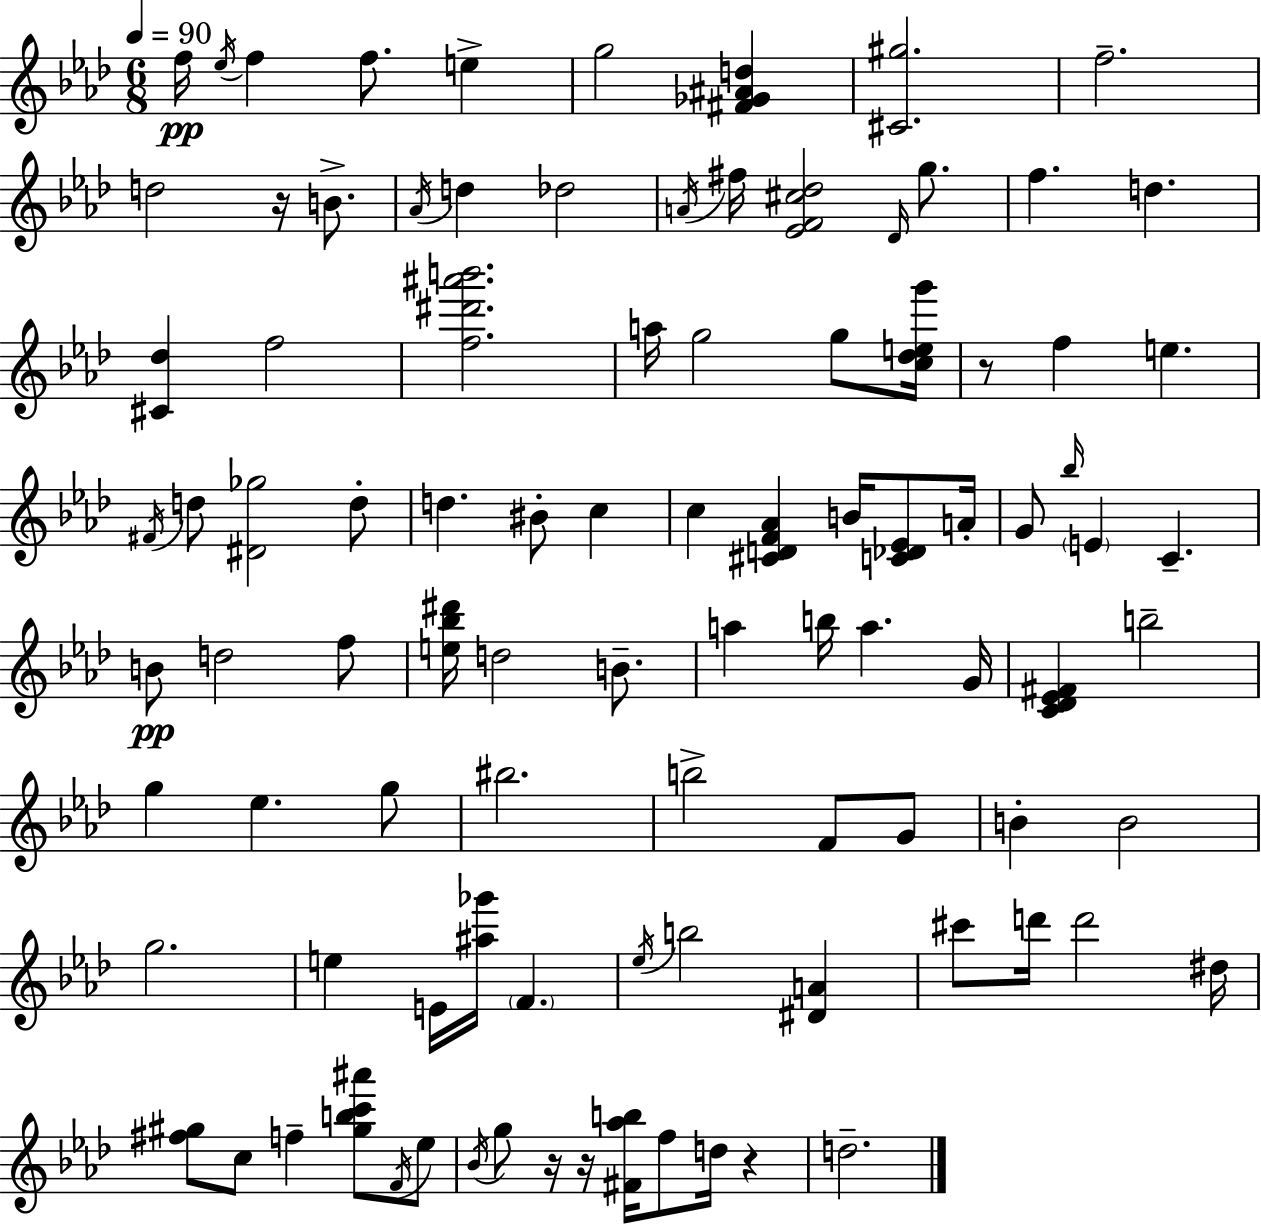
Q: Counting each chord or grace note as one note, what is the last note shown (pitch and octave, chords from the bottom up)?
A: D5